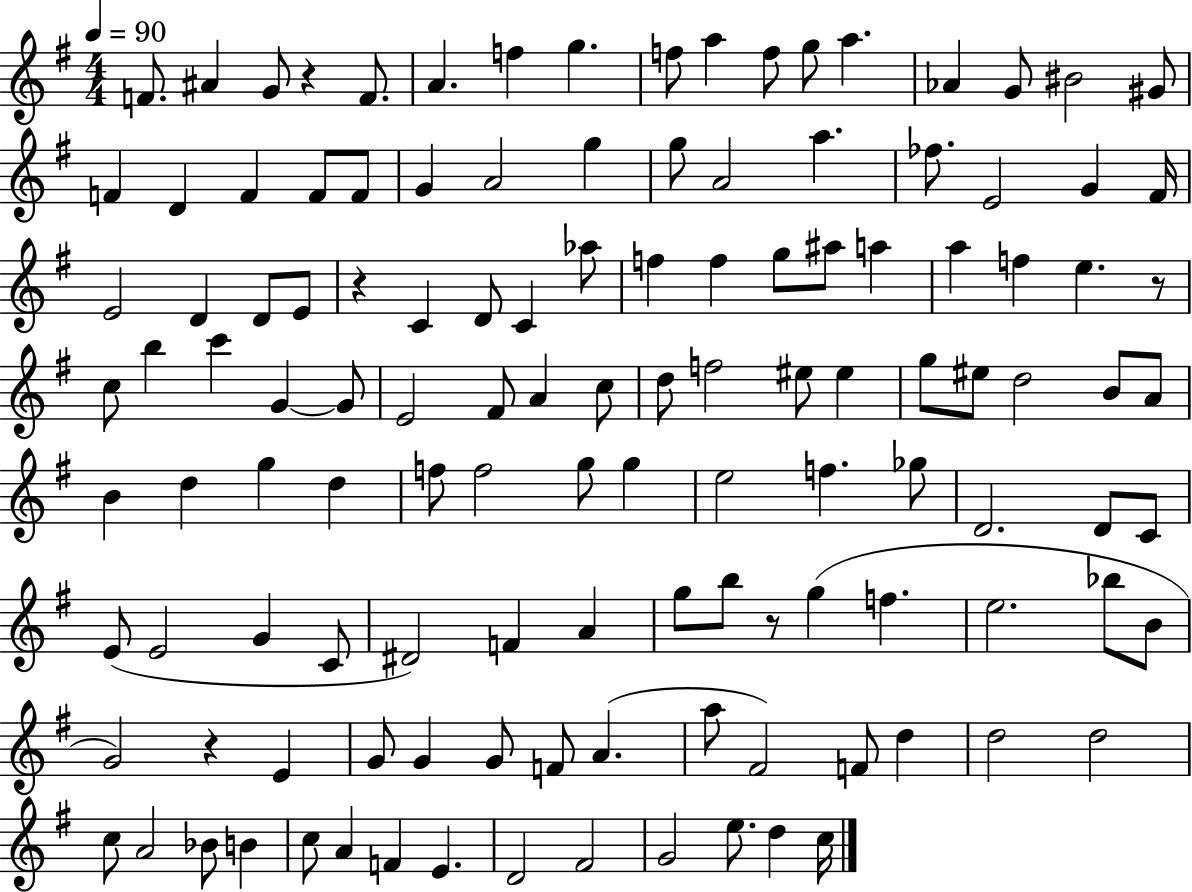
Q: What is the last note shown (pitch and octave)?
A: C5